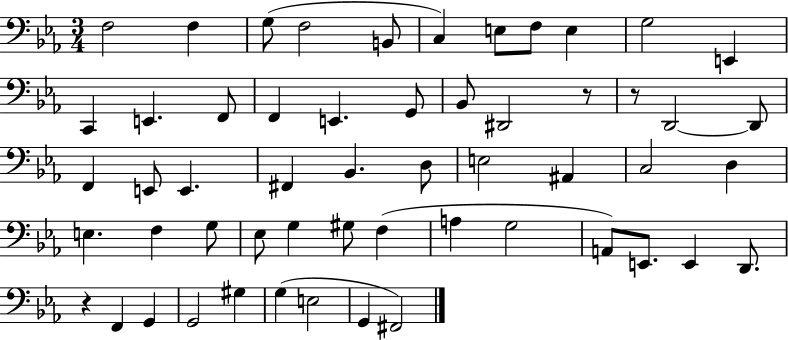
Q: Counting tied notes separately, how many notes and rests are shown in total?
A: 55